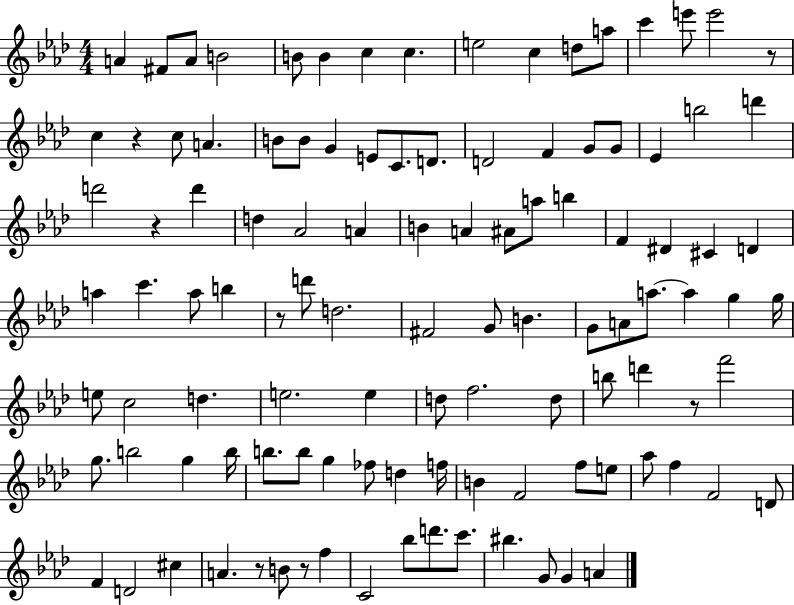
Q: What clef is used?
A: treble